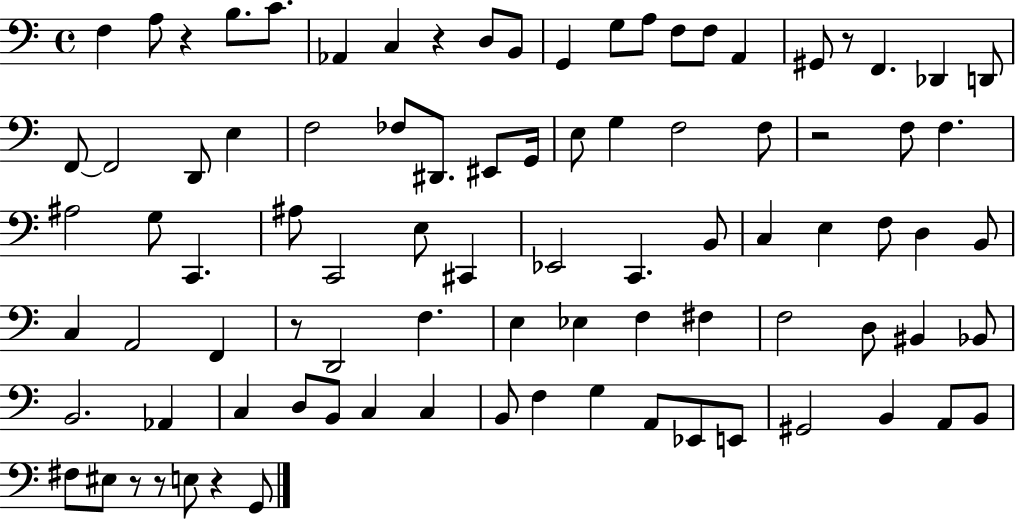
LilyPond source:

{
  \clef bass
  \time 4/4
  \defaultTimeSignature
  \key c \major
  f4 a8 r4 b8. c'8. | aes,4 c4 r4 d8 b,8 | g,4 g8 a8 f8 f8 a,4 | gis,8 r8 f,4. des,4 d,8 | \break f,8~ f,2 d,8 e4 | f2 fes8 dis,8. eis,8 g,16 | e8 g4 f2 f8 | r2 f8 f4. | \break ais2 g8 c,4. | ais8 c,2 e8 cis,4 | ees,2 c,4. b,8 | c4 e4 f8 d4 b,8 | \break c4 a,2 f,4 | r8 d,2 f4. | e4 ees4 f4 fis4 | f2 d8 bis,4 bes,8 | \break b,2. aes,4 | c4 d8 b,8 c4 c4 | b,8 f4 g4 a,8 ees,8 e,8 | gis,2 b,4 a,8 b,8 | \break fis8 eis8 r8 r8 e8 r4 g,8 | \bar "|."
}